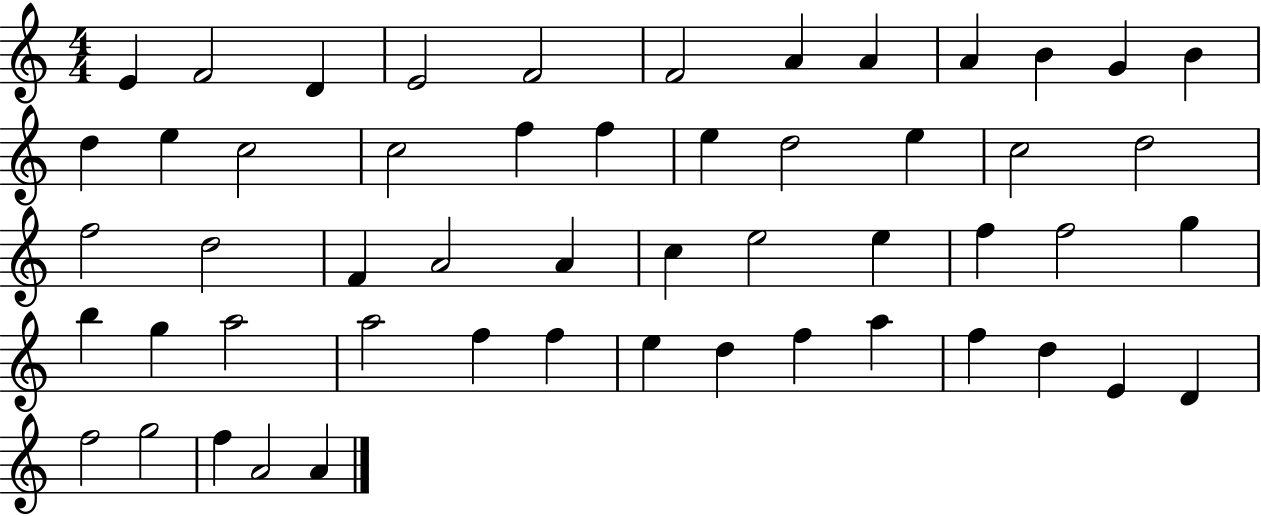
{
  \clef treble
  \numericTimeSignature
  \time 4/4
  \key c \major
  e'4 f'2 d'4 | e'2 f'2 | f'2 a'4 a'4 | a'4 b'4 g'4 b'4 | \break d''4 e''4 c''2 | c''2 f''4 f''4 | e''4 d''2 e''4 | c''2 d''2 | \break f''2 d''2 | f'4 a'2 a'4 | c''4 e''2 e''4 | f''4 f''2 g''4 | \break b''4 g''4 a''2 | a''2 f''4 f''4 | e''4 d''4 f''4 a''4 | f''4 d''4 e'4 d'4 | \break f''2 g''2 | f''4 a'2 a'4 | \bar "|."
}